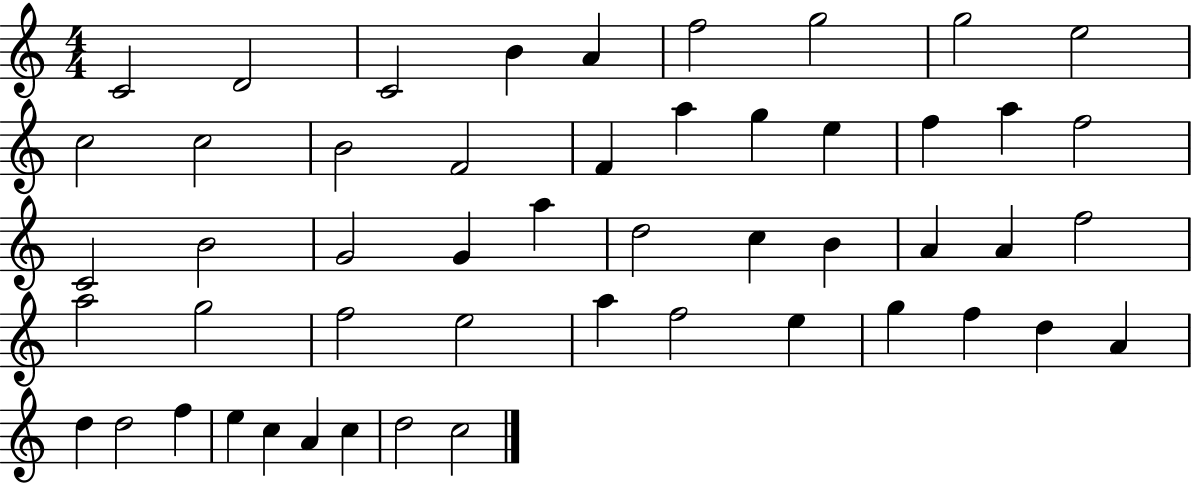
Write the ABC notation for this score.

X:1
T:
M:4/4
L:1/8
K:C
C4 D4 | C4 B2 A2 | f4 g4 | g4 e4 |
c4 c4 | B4 F4 | F2 a2 g2 e2 | f2 a2 f4 |
C4 B4 | G4 G2 a2 | d4 c2 B2 | A2 A2 f4 |
a4 g4 | f4 e4 | a2 f4 e2 | g2 f2 d2 A2 |
d2 d4 f2 | e2 c2 A2 c2 | d4 c4 |]